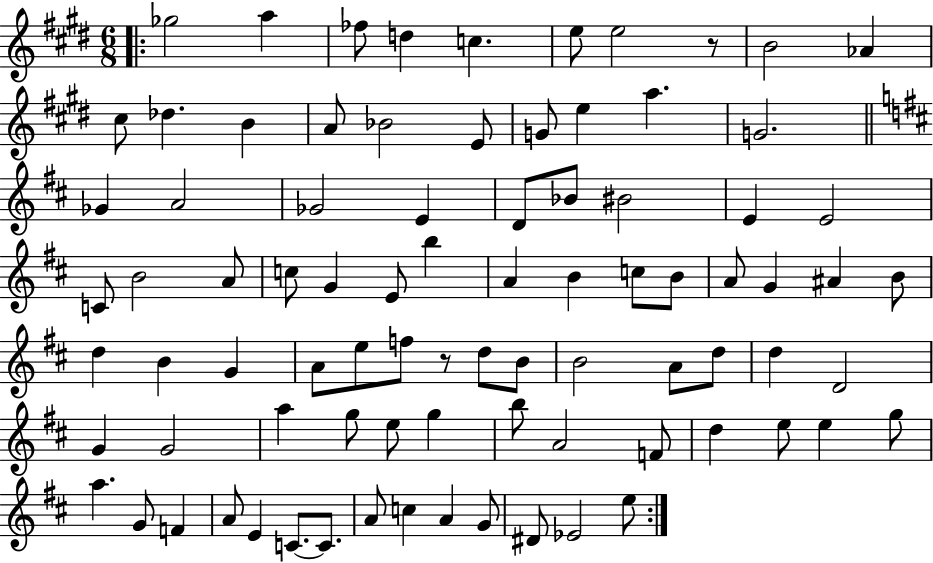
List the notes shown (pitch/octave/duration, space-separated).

Gb5/h A5/q Fb5/e D5/q C5/q. E5/e E5/h R/e B4/h Ab4/q C#5/e Db5/q. B4/q A4/e Bb4/h E4/e G4/e E5/q A5/q. G4/h. Gb4/q A4/h Gb4/h E4/q D4/e Bb4/e B#4/h E4/q E4/h C4/e B4/h A4/e C5/e G4/q E4/e B5/q A4/q B4/q C5/e B4/e A4/e G4/q A#4/q B4/e D5/q B4/q G4/q A4/e E5/e F5/e R/e D5/e B4/e B4/h A4/e D5/e D5/q D4/h G4/q G4/h A5/q G5/e E5/e G5/q B5/e A4/h F4/e D5/q E5/e E5/q G5/e A5/q. G4/e F4/q A4/e E4/q C4/e. C4/e. A4/e C5/q A4/q G4/e D#4/e Eb4/h E5/e